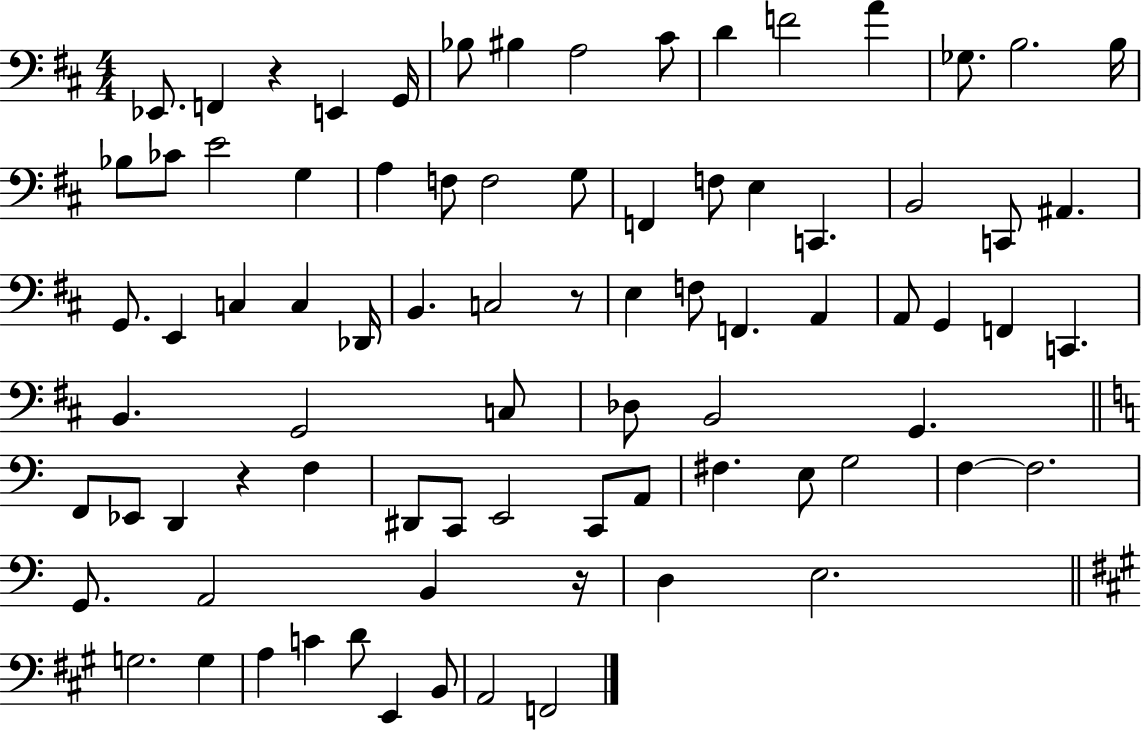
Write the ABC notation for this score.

X:1
T:
M:4/4
L:1/8
K:D clef=bass
_E,,3/2 =F,,2 z2 =E,,2 G,,/2 | _B, ^B,2 A,4 C | D2 =F4 A2 | _G,3/2 B,6 B,/2 |
_B, _C E4 G,2 | A,2 =F, =F,4 G, | =F,,2 =F, E,2 =C,,3 | B,,4 =C,, ^A,,3 |
G,,3/2 E,,2 =C,2 =C,2 _D,,/2 | B,,3 =C,4 z | E,2 =F, =F,,3 A,,2 | A,, G,,2 =F,,2 =C,,3 |
B,,3 G,,4 =C, | _D, B,,4 G,,3 ||
K:C clef=bass
F,, _E,, D,,2 z2 F,2 | ^D,, C,, E,,4 C,, A,, | ^F,3 E, G,4 | F,2- F,6 |
G,,3/2 A,,4 B,,2 z/2 | D,2 E,6 ||
K:A clef=bass
=G,6 =G,2 | A,2 =C2 D E,,2 B,, | A,,4 =F,,4 |]